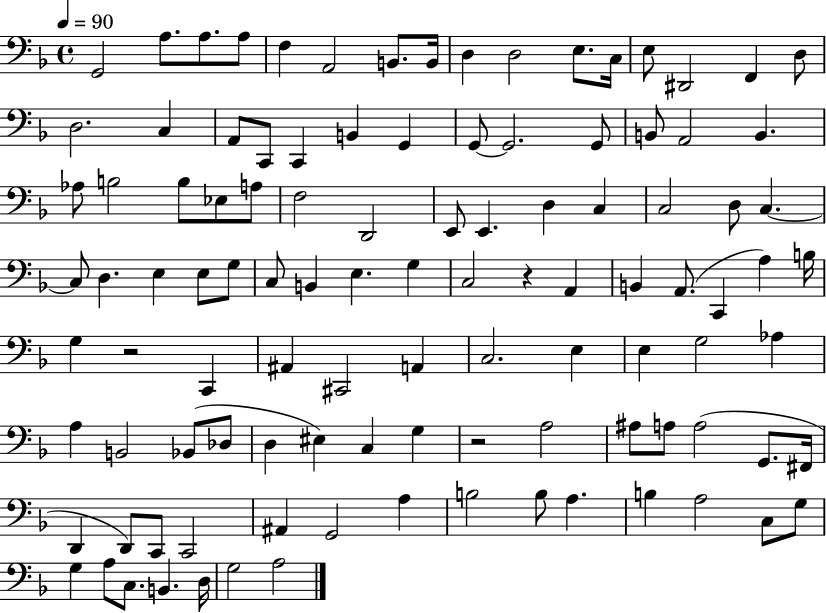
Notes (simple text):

G2/h A3/e. A3/e. A3/e F3/q A2/h B2/e. B2/s D3/q D3/h E3/e. C3/s E3/e D#2/h F2/q D3/e D3/h. C3/q A2/e C2/e C2/q B2/q G2/q G2/e G2/h. G2/e B2/e A2/h B2/q. Ab3/e B3/h B3/e Eb3/e A3/e F3/h D2/h E2/e E2/q. D3/q C3/q C3/h D3/e C3/q. C3/e D3/q. E3/q E3/e G3/e C3/e B2/q E3/q. G3/q C3/h R/q A2/q B2/q A2/e. C2/q A3/q B3/s G3/q R/h C2/q A#2/q C#2/h A2/q C3/h. E3/q E3/q G3/h Ab3/q A3/q B2/h Bb2/e Db3/e D3/q E#3/q C3/q G3/q R/h A3/h A#3/e A3/e A3/h G2/e. F#2/s D2/q D2/e C2/e C2/h A#2/q G2/h A3/q B3/h B3/e A3/q. B3/q A3/h C3/e G3/e G3/q A3/e C3/e. B2/q. D3/s G3/h A3/h